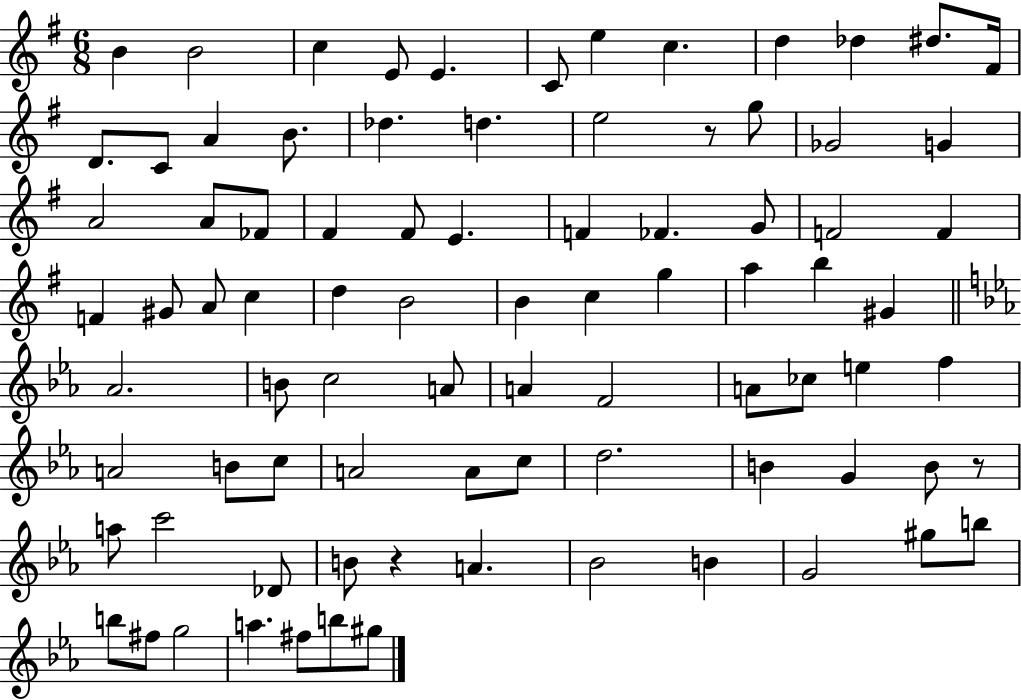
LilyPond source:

{
  \clef treble
  \numericTimeSignature
  \time 6/8
  \key g \major
  b'4 b'2 | c''4 e'8 e'4. | c'8 e''4 c''4. | d''4 des''4 dis''8. fis'16 | \break d'8. c'8 a'4 b'8. | des''4. d''4. | e''2 r8 g''8 | ges'2 g'4 | \break a'2 a'8 fes'8 | fis'4 fis'8 e'4. | f'4 fes'4. g'8 | f'2 f'4 | \break f'4 gis'8 a'8 c''4 | d''4 b'2 | b'4 c''4 g''4 | a''4 b''4 gis'4 | \break \bar "||" \break \key ees \major aes'2. | b'8 c''2 a'8 | a'4 f'2 | a'8 ces''8 e''4 f''4 | \break a'2 b'8 c''8 | a'2 a'8 c''8 | d''2. | b'4 g'4 b'8 r8 | \break a''8 c'''2 des'8 | b'8 r4 a'4. | bes'2 b'4 | g'2 gis''8 b''8 | \break b''8 fis''8 g''2 | a''4. fis''8 b''8 gis''8 | \bar "|."
}